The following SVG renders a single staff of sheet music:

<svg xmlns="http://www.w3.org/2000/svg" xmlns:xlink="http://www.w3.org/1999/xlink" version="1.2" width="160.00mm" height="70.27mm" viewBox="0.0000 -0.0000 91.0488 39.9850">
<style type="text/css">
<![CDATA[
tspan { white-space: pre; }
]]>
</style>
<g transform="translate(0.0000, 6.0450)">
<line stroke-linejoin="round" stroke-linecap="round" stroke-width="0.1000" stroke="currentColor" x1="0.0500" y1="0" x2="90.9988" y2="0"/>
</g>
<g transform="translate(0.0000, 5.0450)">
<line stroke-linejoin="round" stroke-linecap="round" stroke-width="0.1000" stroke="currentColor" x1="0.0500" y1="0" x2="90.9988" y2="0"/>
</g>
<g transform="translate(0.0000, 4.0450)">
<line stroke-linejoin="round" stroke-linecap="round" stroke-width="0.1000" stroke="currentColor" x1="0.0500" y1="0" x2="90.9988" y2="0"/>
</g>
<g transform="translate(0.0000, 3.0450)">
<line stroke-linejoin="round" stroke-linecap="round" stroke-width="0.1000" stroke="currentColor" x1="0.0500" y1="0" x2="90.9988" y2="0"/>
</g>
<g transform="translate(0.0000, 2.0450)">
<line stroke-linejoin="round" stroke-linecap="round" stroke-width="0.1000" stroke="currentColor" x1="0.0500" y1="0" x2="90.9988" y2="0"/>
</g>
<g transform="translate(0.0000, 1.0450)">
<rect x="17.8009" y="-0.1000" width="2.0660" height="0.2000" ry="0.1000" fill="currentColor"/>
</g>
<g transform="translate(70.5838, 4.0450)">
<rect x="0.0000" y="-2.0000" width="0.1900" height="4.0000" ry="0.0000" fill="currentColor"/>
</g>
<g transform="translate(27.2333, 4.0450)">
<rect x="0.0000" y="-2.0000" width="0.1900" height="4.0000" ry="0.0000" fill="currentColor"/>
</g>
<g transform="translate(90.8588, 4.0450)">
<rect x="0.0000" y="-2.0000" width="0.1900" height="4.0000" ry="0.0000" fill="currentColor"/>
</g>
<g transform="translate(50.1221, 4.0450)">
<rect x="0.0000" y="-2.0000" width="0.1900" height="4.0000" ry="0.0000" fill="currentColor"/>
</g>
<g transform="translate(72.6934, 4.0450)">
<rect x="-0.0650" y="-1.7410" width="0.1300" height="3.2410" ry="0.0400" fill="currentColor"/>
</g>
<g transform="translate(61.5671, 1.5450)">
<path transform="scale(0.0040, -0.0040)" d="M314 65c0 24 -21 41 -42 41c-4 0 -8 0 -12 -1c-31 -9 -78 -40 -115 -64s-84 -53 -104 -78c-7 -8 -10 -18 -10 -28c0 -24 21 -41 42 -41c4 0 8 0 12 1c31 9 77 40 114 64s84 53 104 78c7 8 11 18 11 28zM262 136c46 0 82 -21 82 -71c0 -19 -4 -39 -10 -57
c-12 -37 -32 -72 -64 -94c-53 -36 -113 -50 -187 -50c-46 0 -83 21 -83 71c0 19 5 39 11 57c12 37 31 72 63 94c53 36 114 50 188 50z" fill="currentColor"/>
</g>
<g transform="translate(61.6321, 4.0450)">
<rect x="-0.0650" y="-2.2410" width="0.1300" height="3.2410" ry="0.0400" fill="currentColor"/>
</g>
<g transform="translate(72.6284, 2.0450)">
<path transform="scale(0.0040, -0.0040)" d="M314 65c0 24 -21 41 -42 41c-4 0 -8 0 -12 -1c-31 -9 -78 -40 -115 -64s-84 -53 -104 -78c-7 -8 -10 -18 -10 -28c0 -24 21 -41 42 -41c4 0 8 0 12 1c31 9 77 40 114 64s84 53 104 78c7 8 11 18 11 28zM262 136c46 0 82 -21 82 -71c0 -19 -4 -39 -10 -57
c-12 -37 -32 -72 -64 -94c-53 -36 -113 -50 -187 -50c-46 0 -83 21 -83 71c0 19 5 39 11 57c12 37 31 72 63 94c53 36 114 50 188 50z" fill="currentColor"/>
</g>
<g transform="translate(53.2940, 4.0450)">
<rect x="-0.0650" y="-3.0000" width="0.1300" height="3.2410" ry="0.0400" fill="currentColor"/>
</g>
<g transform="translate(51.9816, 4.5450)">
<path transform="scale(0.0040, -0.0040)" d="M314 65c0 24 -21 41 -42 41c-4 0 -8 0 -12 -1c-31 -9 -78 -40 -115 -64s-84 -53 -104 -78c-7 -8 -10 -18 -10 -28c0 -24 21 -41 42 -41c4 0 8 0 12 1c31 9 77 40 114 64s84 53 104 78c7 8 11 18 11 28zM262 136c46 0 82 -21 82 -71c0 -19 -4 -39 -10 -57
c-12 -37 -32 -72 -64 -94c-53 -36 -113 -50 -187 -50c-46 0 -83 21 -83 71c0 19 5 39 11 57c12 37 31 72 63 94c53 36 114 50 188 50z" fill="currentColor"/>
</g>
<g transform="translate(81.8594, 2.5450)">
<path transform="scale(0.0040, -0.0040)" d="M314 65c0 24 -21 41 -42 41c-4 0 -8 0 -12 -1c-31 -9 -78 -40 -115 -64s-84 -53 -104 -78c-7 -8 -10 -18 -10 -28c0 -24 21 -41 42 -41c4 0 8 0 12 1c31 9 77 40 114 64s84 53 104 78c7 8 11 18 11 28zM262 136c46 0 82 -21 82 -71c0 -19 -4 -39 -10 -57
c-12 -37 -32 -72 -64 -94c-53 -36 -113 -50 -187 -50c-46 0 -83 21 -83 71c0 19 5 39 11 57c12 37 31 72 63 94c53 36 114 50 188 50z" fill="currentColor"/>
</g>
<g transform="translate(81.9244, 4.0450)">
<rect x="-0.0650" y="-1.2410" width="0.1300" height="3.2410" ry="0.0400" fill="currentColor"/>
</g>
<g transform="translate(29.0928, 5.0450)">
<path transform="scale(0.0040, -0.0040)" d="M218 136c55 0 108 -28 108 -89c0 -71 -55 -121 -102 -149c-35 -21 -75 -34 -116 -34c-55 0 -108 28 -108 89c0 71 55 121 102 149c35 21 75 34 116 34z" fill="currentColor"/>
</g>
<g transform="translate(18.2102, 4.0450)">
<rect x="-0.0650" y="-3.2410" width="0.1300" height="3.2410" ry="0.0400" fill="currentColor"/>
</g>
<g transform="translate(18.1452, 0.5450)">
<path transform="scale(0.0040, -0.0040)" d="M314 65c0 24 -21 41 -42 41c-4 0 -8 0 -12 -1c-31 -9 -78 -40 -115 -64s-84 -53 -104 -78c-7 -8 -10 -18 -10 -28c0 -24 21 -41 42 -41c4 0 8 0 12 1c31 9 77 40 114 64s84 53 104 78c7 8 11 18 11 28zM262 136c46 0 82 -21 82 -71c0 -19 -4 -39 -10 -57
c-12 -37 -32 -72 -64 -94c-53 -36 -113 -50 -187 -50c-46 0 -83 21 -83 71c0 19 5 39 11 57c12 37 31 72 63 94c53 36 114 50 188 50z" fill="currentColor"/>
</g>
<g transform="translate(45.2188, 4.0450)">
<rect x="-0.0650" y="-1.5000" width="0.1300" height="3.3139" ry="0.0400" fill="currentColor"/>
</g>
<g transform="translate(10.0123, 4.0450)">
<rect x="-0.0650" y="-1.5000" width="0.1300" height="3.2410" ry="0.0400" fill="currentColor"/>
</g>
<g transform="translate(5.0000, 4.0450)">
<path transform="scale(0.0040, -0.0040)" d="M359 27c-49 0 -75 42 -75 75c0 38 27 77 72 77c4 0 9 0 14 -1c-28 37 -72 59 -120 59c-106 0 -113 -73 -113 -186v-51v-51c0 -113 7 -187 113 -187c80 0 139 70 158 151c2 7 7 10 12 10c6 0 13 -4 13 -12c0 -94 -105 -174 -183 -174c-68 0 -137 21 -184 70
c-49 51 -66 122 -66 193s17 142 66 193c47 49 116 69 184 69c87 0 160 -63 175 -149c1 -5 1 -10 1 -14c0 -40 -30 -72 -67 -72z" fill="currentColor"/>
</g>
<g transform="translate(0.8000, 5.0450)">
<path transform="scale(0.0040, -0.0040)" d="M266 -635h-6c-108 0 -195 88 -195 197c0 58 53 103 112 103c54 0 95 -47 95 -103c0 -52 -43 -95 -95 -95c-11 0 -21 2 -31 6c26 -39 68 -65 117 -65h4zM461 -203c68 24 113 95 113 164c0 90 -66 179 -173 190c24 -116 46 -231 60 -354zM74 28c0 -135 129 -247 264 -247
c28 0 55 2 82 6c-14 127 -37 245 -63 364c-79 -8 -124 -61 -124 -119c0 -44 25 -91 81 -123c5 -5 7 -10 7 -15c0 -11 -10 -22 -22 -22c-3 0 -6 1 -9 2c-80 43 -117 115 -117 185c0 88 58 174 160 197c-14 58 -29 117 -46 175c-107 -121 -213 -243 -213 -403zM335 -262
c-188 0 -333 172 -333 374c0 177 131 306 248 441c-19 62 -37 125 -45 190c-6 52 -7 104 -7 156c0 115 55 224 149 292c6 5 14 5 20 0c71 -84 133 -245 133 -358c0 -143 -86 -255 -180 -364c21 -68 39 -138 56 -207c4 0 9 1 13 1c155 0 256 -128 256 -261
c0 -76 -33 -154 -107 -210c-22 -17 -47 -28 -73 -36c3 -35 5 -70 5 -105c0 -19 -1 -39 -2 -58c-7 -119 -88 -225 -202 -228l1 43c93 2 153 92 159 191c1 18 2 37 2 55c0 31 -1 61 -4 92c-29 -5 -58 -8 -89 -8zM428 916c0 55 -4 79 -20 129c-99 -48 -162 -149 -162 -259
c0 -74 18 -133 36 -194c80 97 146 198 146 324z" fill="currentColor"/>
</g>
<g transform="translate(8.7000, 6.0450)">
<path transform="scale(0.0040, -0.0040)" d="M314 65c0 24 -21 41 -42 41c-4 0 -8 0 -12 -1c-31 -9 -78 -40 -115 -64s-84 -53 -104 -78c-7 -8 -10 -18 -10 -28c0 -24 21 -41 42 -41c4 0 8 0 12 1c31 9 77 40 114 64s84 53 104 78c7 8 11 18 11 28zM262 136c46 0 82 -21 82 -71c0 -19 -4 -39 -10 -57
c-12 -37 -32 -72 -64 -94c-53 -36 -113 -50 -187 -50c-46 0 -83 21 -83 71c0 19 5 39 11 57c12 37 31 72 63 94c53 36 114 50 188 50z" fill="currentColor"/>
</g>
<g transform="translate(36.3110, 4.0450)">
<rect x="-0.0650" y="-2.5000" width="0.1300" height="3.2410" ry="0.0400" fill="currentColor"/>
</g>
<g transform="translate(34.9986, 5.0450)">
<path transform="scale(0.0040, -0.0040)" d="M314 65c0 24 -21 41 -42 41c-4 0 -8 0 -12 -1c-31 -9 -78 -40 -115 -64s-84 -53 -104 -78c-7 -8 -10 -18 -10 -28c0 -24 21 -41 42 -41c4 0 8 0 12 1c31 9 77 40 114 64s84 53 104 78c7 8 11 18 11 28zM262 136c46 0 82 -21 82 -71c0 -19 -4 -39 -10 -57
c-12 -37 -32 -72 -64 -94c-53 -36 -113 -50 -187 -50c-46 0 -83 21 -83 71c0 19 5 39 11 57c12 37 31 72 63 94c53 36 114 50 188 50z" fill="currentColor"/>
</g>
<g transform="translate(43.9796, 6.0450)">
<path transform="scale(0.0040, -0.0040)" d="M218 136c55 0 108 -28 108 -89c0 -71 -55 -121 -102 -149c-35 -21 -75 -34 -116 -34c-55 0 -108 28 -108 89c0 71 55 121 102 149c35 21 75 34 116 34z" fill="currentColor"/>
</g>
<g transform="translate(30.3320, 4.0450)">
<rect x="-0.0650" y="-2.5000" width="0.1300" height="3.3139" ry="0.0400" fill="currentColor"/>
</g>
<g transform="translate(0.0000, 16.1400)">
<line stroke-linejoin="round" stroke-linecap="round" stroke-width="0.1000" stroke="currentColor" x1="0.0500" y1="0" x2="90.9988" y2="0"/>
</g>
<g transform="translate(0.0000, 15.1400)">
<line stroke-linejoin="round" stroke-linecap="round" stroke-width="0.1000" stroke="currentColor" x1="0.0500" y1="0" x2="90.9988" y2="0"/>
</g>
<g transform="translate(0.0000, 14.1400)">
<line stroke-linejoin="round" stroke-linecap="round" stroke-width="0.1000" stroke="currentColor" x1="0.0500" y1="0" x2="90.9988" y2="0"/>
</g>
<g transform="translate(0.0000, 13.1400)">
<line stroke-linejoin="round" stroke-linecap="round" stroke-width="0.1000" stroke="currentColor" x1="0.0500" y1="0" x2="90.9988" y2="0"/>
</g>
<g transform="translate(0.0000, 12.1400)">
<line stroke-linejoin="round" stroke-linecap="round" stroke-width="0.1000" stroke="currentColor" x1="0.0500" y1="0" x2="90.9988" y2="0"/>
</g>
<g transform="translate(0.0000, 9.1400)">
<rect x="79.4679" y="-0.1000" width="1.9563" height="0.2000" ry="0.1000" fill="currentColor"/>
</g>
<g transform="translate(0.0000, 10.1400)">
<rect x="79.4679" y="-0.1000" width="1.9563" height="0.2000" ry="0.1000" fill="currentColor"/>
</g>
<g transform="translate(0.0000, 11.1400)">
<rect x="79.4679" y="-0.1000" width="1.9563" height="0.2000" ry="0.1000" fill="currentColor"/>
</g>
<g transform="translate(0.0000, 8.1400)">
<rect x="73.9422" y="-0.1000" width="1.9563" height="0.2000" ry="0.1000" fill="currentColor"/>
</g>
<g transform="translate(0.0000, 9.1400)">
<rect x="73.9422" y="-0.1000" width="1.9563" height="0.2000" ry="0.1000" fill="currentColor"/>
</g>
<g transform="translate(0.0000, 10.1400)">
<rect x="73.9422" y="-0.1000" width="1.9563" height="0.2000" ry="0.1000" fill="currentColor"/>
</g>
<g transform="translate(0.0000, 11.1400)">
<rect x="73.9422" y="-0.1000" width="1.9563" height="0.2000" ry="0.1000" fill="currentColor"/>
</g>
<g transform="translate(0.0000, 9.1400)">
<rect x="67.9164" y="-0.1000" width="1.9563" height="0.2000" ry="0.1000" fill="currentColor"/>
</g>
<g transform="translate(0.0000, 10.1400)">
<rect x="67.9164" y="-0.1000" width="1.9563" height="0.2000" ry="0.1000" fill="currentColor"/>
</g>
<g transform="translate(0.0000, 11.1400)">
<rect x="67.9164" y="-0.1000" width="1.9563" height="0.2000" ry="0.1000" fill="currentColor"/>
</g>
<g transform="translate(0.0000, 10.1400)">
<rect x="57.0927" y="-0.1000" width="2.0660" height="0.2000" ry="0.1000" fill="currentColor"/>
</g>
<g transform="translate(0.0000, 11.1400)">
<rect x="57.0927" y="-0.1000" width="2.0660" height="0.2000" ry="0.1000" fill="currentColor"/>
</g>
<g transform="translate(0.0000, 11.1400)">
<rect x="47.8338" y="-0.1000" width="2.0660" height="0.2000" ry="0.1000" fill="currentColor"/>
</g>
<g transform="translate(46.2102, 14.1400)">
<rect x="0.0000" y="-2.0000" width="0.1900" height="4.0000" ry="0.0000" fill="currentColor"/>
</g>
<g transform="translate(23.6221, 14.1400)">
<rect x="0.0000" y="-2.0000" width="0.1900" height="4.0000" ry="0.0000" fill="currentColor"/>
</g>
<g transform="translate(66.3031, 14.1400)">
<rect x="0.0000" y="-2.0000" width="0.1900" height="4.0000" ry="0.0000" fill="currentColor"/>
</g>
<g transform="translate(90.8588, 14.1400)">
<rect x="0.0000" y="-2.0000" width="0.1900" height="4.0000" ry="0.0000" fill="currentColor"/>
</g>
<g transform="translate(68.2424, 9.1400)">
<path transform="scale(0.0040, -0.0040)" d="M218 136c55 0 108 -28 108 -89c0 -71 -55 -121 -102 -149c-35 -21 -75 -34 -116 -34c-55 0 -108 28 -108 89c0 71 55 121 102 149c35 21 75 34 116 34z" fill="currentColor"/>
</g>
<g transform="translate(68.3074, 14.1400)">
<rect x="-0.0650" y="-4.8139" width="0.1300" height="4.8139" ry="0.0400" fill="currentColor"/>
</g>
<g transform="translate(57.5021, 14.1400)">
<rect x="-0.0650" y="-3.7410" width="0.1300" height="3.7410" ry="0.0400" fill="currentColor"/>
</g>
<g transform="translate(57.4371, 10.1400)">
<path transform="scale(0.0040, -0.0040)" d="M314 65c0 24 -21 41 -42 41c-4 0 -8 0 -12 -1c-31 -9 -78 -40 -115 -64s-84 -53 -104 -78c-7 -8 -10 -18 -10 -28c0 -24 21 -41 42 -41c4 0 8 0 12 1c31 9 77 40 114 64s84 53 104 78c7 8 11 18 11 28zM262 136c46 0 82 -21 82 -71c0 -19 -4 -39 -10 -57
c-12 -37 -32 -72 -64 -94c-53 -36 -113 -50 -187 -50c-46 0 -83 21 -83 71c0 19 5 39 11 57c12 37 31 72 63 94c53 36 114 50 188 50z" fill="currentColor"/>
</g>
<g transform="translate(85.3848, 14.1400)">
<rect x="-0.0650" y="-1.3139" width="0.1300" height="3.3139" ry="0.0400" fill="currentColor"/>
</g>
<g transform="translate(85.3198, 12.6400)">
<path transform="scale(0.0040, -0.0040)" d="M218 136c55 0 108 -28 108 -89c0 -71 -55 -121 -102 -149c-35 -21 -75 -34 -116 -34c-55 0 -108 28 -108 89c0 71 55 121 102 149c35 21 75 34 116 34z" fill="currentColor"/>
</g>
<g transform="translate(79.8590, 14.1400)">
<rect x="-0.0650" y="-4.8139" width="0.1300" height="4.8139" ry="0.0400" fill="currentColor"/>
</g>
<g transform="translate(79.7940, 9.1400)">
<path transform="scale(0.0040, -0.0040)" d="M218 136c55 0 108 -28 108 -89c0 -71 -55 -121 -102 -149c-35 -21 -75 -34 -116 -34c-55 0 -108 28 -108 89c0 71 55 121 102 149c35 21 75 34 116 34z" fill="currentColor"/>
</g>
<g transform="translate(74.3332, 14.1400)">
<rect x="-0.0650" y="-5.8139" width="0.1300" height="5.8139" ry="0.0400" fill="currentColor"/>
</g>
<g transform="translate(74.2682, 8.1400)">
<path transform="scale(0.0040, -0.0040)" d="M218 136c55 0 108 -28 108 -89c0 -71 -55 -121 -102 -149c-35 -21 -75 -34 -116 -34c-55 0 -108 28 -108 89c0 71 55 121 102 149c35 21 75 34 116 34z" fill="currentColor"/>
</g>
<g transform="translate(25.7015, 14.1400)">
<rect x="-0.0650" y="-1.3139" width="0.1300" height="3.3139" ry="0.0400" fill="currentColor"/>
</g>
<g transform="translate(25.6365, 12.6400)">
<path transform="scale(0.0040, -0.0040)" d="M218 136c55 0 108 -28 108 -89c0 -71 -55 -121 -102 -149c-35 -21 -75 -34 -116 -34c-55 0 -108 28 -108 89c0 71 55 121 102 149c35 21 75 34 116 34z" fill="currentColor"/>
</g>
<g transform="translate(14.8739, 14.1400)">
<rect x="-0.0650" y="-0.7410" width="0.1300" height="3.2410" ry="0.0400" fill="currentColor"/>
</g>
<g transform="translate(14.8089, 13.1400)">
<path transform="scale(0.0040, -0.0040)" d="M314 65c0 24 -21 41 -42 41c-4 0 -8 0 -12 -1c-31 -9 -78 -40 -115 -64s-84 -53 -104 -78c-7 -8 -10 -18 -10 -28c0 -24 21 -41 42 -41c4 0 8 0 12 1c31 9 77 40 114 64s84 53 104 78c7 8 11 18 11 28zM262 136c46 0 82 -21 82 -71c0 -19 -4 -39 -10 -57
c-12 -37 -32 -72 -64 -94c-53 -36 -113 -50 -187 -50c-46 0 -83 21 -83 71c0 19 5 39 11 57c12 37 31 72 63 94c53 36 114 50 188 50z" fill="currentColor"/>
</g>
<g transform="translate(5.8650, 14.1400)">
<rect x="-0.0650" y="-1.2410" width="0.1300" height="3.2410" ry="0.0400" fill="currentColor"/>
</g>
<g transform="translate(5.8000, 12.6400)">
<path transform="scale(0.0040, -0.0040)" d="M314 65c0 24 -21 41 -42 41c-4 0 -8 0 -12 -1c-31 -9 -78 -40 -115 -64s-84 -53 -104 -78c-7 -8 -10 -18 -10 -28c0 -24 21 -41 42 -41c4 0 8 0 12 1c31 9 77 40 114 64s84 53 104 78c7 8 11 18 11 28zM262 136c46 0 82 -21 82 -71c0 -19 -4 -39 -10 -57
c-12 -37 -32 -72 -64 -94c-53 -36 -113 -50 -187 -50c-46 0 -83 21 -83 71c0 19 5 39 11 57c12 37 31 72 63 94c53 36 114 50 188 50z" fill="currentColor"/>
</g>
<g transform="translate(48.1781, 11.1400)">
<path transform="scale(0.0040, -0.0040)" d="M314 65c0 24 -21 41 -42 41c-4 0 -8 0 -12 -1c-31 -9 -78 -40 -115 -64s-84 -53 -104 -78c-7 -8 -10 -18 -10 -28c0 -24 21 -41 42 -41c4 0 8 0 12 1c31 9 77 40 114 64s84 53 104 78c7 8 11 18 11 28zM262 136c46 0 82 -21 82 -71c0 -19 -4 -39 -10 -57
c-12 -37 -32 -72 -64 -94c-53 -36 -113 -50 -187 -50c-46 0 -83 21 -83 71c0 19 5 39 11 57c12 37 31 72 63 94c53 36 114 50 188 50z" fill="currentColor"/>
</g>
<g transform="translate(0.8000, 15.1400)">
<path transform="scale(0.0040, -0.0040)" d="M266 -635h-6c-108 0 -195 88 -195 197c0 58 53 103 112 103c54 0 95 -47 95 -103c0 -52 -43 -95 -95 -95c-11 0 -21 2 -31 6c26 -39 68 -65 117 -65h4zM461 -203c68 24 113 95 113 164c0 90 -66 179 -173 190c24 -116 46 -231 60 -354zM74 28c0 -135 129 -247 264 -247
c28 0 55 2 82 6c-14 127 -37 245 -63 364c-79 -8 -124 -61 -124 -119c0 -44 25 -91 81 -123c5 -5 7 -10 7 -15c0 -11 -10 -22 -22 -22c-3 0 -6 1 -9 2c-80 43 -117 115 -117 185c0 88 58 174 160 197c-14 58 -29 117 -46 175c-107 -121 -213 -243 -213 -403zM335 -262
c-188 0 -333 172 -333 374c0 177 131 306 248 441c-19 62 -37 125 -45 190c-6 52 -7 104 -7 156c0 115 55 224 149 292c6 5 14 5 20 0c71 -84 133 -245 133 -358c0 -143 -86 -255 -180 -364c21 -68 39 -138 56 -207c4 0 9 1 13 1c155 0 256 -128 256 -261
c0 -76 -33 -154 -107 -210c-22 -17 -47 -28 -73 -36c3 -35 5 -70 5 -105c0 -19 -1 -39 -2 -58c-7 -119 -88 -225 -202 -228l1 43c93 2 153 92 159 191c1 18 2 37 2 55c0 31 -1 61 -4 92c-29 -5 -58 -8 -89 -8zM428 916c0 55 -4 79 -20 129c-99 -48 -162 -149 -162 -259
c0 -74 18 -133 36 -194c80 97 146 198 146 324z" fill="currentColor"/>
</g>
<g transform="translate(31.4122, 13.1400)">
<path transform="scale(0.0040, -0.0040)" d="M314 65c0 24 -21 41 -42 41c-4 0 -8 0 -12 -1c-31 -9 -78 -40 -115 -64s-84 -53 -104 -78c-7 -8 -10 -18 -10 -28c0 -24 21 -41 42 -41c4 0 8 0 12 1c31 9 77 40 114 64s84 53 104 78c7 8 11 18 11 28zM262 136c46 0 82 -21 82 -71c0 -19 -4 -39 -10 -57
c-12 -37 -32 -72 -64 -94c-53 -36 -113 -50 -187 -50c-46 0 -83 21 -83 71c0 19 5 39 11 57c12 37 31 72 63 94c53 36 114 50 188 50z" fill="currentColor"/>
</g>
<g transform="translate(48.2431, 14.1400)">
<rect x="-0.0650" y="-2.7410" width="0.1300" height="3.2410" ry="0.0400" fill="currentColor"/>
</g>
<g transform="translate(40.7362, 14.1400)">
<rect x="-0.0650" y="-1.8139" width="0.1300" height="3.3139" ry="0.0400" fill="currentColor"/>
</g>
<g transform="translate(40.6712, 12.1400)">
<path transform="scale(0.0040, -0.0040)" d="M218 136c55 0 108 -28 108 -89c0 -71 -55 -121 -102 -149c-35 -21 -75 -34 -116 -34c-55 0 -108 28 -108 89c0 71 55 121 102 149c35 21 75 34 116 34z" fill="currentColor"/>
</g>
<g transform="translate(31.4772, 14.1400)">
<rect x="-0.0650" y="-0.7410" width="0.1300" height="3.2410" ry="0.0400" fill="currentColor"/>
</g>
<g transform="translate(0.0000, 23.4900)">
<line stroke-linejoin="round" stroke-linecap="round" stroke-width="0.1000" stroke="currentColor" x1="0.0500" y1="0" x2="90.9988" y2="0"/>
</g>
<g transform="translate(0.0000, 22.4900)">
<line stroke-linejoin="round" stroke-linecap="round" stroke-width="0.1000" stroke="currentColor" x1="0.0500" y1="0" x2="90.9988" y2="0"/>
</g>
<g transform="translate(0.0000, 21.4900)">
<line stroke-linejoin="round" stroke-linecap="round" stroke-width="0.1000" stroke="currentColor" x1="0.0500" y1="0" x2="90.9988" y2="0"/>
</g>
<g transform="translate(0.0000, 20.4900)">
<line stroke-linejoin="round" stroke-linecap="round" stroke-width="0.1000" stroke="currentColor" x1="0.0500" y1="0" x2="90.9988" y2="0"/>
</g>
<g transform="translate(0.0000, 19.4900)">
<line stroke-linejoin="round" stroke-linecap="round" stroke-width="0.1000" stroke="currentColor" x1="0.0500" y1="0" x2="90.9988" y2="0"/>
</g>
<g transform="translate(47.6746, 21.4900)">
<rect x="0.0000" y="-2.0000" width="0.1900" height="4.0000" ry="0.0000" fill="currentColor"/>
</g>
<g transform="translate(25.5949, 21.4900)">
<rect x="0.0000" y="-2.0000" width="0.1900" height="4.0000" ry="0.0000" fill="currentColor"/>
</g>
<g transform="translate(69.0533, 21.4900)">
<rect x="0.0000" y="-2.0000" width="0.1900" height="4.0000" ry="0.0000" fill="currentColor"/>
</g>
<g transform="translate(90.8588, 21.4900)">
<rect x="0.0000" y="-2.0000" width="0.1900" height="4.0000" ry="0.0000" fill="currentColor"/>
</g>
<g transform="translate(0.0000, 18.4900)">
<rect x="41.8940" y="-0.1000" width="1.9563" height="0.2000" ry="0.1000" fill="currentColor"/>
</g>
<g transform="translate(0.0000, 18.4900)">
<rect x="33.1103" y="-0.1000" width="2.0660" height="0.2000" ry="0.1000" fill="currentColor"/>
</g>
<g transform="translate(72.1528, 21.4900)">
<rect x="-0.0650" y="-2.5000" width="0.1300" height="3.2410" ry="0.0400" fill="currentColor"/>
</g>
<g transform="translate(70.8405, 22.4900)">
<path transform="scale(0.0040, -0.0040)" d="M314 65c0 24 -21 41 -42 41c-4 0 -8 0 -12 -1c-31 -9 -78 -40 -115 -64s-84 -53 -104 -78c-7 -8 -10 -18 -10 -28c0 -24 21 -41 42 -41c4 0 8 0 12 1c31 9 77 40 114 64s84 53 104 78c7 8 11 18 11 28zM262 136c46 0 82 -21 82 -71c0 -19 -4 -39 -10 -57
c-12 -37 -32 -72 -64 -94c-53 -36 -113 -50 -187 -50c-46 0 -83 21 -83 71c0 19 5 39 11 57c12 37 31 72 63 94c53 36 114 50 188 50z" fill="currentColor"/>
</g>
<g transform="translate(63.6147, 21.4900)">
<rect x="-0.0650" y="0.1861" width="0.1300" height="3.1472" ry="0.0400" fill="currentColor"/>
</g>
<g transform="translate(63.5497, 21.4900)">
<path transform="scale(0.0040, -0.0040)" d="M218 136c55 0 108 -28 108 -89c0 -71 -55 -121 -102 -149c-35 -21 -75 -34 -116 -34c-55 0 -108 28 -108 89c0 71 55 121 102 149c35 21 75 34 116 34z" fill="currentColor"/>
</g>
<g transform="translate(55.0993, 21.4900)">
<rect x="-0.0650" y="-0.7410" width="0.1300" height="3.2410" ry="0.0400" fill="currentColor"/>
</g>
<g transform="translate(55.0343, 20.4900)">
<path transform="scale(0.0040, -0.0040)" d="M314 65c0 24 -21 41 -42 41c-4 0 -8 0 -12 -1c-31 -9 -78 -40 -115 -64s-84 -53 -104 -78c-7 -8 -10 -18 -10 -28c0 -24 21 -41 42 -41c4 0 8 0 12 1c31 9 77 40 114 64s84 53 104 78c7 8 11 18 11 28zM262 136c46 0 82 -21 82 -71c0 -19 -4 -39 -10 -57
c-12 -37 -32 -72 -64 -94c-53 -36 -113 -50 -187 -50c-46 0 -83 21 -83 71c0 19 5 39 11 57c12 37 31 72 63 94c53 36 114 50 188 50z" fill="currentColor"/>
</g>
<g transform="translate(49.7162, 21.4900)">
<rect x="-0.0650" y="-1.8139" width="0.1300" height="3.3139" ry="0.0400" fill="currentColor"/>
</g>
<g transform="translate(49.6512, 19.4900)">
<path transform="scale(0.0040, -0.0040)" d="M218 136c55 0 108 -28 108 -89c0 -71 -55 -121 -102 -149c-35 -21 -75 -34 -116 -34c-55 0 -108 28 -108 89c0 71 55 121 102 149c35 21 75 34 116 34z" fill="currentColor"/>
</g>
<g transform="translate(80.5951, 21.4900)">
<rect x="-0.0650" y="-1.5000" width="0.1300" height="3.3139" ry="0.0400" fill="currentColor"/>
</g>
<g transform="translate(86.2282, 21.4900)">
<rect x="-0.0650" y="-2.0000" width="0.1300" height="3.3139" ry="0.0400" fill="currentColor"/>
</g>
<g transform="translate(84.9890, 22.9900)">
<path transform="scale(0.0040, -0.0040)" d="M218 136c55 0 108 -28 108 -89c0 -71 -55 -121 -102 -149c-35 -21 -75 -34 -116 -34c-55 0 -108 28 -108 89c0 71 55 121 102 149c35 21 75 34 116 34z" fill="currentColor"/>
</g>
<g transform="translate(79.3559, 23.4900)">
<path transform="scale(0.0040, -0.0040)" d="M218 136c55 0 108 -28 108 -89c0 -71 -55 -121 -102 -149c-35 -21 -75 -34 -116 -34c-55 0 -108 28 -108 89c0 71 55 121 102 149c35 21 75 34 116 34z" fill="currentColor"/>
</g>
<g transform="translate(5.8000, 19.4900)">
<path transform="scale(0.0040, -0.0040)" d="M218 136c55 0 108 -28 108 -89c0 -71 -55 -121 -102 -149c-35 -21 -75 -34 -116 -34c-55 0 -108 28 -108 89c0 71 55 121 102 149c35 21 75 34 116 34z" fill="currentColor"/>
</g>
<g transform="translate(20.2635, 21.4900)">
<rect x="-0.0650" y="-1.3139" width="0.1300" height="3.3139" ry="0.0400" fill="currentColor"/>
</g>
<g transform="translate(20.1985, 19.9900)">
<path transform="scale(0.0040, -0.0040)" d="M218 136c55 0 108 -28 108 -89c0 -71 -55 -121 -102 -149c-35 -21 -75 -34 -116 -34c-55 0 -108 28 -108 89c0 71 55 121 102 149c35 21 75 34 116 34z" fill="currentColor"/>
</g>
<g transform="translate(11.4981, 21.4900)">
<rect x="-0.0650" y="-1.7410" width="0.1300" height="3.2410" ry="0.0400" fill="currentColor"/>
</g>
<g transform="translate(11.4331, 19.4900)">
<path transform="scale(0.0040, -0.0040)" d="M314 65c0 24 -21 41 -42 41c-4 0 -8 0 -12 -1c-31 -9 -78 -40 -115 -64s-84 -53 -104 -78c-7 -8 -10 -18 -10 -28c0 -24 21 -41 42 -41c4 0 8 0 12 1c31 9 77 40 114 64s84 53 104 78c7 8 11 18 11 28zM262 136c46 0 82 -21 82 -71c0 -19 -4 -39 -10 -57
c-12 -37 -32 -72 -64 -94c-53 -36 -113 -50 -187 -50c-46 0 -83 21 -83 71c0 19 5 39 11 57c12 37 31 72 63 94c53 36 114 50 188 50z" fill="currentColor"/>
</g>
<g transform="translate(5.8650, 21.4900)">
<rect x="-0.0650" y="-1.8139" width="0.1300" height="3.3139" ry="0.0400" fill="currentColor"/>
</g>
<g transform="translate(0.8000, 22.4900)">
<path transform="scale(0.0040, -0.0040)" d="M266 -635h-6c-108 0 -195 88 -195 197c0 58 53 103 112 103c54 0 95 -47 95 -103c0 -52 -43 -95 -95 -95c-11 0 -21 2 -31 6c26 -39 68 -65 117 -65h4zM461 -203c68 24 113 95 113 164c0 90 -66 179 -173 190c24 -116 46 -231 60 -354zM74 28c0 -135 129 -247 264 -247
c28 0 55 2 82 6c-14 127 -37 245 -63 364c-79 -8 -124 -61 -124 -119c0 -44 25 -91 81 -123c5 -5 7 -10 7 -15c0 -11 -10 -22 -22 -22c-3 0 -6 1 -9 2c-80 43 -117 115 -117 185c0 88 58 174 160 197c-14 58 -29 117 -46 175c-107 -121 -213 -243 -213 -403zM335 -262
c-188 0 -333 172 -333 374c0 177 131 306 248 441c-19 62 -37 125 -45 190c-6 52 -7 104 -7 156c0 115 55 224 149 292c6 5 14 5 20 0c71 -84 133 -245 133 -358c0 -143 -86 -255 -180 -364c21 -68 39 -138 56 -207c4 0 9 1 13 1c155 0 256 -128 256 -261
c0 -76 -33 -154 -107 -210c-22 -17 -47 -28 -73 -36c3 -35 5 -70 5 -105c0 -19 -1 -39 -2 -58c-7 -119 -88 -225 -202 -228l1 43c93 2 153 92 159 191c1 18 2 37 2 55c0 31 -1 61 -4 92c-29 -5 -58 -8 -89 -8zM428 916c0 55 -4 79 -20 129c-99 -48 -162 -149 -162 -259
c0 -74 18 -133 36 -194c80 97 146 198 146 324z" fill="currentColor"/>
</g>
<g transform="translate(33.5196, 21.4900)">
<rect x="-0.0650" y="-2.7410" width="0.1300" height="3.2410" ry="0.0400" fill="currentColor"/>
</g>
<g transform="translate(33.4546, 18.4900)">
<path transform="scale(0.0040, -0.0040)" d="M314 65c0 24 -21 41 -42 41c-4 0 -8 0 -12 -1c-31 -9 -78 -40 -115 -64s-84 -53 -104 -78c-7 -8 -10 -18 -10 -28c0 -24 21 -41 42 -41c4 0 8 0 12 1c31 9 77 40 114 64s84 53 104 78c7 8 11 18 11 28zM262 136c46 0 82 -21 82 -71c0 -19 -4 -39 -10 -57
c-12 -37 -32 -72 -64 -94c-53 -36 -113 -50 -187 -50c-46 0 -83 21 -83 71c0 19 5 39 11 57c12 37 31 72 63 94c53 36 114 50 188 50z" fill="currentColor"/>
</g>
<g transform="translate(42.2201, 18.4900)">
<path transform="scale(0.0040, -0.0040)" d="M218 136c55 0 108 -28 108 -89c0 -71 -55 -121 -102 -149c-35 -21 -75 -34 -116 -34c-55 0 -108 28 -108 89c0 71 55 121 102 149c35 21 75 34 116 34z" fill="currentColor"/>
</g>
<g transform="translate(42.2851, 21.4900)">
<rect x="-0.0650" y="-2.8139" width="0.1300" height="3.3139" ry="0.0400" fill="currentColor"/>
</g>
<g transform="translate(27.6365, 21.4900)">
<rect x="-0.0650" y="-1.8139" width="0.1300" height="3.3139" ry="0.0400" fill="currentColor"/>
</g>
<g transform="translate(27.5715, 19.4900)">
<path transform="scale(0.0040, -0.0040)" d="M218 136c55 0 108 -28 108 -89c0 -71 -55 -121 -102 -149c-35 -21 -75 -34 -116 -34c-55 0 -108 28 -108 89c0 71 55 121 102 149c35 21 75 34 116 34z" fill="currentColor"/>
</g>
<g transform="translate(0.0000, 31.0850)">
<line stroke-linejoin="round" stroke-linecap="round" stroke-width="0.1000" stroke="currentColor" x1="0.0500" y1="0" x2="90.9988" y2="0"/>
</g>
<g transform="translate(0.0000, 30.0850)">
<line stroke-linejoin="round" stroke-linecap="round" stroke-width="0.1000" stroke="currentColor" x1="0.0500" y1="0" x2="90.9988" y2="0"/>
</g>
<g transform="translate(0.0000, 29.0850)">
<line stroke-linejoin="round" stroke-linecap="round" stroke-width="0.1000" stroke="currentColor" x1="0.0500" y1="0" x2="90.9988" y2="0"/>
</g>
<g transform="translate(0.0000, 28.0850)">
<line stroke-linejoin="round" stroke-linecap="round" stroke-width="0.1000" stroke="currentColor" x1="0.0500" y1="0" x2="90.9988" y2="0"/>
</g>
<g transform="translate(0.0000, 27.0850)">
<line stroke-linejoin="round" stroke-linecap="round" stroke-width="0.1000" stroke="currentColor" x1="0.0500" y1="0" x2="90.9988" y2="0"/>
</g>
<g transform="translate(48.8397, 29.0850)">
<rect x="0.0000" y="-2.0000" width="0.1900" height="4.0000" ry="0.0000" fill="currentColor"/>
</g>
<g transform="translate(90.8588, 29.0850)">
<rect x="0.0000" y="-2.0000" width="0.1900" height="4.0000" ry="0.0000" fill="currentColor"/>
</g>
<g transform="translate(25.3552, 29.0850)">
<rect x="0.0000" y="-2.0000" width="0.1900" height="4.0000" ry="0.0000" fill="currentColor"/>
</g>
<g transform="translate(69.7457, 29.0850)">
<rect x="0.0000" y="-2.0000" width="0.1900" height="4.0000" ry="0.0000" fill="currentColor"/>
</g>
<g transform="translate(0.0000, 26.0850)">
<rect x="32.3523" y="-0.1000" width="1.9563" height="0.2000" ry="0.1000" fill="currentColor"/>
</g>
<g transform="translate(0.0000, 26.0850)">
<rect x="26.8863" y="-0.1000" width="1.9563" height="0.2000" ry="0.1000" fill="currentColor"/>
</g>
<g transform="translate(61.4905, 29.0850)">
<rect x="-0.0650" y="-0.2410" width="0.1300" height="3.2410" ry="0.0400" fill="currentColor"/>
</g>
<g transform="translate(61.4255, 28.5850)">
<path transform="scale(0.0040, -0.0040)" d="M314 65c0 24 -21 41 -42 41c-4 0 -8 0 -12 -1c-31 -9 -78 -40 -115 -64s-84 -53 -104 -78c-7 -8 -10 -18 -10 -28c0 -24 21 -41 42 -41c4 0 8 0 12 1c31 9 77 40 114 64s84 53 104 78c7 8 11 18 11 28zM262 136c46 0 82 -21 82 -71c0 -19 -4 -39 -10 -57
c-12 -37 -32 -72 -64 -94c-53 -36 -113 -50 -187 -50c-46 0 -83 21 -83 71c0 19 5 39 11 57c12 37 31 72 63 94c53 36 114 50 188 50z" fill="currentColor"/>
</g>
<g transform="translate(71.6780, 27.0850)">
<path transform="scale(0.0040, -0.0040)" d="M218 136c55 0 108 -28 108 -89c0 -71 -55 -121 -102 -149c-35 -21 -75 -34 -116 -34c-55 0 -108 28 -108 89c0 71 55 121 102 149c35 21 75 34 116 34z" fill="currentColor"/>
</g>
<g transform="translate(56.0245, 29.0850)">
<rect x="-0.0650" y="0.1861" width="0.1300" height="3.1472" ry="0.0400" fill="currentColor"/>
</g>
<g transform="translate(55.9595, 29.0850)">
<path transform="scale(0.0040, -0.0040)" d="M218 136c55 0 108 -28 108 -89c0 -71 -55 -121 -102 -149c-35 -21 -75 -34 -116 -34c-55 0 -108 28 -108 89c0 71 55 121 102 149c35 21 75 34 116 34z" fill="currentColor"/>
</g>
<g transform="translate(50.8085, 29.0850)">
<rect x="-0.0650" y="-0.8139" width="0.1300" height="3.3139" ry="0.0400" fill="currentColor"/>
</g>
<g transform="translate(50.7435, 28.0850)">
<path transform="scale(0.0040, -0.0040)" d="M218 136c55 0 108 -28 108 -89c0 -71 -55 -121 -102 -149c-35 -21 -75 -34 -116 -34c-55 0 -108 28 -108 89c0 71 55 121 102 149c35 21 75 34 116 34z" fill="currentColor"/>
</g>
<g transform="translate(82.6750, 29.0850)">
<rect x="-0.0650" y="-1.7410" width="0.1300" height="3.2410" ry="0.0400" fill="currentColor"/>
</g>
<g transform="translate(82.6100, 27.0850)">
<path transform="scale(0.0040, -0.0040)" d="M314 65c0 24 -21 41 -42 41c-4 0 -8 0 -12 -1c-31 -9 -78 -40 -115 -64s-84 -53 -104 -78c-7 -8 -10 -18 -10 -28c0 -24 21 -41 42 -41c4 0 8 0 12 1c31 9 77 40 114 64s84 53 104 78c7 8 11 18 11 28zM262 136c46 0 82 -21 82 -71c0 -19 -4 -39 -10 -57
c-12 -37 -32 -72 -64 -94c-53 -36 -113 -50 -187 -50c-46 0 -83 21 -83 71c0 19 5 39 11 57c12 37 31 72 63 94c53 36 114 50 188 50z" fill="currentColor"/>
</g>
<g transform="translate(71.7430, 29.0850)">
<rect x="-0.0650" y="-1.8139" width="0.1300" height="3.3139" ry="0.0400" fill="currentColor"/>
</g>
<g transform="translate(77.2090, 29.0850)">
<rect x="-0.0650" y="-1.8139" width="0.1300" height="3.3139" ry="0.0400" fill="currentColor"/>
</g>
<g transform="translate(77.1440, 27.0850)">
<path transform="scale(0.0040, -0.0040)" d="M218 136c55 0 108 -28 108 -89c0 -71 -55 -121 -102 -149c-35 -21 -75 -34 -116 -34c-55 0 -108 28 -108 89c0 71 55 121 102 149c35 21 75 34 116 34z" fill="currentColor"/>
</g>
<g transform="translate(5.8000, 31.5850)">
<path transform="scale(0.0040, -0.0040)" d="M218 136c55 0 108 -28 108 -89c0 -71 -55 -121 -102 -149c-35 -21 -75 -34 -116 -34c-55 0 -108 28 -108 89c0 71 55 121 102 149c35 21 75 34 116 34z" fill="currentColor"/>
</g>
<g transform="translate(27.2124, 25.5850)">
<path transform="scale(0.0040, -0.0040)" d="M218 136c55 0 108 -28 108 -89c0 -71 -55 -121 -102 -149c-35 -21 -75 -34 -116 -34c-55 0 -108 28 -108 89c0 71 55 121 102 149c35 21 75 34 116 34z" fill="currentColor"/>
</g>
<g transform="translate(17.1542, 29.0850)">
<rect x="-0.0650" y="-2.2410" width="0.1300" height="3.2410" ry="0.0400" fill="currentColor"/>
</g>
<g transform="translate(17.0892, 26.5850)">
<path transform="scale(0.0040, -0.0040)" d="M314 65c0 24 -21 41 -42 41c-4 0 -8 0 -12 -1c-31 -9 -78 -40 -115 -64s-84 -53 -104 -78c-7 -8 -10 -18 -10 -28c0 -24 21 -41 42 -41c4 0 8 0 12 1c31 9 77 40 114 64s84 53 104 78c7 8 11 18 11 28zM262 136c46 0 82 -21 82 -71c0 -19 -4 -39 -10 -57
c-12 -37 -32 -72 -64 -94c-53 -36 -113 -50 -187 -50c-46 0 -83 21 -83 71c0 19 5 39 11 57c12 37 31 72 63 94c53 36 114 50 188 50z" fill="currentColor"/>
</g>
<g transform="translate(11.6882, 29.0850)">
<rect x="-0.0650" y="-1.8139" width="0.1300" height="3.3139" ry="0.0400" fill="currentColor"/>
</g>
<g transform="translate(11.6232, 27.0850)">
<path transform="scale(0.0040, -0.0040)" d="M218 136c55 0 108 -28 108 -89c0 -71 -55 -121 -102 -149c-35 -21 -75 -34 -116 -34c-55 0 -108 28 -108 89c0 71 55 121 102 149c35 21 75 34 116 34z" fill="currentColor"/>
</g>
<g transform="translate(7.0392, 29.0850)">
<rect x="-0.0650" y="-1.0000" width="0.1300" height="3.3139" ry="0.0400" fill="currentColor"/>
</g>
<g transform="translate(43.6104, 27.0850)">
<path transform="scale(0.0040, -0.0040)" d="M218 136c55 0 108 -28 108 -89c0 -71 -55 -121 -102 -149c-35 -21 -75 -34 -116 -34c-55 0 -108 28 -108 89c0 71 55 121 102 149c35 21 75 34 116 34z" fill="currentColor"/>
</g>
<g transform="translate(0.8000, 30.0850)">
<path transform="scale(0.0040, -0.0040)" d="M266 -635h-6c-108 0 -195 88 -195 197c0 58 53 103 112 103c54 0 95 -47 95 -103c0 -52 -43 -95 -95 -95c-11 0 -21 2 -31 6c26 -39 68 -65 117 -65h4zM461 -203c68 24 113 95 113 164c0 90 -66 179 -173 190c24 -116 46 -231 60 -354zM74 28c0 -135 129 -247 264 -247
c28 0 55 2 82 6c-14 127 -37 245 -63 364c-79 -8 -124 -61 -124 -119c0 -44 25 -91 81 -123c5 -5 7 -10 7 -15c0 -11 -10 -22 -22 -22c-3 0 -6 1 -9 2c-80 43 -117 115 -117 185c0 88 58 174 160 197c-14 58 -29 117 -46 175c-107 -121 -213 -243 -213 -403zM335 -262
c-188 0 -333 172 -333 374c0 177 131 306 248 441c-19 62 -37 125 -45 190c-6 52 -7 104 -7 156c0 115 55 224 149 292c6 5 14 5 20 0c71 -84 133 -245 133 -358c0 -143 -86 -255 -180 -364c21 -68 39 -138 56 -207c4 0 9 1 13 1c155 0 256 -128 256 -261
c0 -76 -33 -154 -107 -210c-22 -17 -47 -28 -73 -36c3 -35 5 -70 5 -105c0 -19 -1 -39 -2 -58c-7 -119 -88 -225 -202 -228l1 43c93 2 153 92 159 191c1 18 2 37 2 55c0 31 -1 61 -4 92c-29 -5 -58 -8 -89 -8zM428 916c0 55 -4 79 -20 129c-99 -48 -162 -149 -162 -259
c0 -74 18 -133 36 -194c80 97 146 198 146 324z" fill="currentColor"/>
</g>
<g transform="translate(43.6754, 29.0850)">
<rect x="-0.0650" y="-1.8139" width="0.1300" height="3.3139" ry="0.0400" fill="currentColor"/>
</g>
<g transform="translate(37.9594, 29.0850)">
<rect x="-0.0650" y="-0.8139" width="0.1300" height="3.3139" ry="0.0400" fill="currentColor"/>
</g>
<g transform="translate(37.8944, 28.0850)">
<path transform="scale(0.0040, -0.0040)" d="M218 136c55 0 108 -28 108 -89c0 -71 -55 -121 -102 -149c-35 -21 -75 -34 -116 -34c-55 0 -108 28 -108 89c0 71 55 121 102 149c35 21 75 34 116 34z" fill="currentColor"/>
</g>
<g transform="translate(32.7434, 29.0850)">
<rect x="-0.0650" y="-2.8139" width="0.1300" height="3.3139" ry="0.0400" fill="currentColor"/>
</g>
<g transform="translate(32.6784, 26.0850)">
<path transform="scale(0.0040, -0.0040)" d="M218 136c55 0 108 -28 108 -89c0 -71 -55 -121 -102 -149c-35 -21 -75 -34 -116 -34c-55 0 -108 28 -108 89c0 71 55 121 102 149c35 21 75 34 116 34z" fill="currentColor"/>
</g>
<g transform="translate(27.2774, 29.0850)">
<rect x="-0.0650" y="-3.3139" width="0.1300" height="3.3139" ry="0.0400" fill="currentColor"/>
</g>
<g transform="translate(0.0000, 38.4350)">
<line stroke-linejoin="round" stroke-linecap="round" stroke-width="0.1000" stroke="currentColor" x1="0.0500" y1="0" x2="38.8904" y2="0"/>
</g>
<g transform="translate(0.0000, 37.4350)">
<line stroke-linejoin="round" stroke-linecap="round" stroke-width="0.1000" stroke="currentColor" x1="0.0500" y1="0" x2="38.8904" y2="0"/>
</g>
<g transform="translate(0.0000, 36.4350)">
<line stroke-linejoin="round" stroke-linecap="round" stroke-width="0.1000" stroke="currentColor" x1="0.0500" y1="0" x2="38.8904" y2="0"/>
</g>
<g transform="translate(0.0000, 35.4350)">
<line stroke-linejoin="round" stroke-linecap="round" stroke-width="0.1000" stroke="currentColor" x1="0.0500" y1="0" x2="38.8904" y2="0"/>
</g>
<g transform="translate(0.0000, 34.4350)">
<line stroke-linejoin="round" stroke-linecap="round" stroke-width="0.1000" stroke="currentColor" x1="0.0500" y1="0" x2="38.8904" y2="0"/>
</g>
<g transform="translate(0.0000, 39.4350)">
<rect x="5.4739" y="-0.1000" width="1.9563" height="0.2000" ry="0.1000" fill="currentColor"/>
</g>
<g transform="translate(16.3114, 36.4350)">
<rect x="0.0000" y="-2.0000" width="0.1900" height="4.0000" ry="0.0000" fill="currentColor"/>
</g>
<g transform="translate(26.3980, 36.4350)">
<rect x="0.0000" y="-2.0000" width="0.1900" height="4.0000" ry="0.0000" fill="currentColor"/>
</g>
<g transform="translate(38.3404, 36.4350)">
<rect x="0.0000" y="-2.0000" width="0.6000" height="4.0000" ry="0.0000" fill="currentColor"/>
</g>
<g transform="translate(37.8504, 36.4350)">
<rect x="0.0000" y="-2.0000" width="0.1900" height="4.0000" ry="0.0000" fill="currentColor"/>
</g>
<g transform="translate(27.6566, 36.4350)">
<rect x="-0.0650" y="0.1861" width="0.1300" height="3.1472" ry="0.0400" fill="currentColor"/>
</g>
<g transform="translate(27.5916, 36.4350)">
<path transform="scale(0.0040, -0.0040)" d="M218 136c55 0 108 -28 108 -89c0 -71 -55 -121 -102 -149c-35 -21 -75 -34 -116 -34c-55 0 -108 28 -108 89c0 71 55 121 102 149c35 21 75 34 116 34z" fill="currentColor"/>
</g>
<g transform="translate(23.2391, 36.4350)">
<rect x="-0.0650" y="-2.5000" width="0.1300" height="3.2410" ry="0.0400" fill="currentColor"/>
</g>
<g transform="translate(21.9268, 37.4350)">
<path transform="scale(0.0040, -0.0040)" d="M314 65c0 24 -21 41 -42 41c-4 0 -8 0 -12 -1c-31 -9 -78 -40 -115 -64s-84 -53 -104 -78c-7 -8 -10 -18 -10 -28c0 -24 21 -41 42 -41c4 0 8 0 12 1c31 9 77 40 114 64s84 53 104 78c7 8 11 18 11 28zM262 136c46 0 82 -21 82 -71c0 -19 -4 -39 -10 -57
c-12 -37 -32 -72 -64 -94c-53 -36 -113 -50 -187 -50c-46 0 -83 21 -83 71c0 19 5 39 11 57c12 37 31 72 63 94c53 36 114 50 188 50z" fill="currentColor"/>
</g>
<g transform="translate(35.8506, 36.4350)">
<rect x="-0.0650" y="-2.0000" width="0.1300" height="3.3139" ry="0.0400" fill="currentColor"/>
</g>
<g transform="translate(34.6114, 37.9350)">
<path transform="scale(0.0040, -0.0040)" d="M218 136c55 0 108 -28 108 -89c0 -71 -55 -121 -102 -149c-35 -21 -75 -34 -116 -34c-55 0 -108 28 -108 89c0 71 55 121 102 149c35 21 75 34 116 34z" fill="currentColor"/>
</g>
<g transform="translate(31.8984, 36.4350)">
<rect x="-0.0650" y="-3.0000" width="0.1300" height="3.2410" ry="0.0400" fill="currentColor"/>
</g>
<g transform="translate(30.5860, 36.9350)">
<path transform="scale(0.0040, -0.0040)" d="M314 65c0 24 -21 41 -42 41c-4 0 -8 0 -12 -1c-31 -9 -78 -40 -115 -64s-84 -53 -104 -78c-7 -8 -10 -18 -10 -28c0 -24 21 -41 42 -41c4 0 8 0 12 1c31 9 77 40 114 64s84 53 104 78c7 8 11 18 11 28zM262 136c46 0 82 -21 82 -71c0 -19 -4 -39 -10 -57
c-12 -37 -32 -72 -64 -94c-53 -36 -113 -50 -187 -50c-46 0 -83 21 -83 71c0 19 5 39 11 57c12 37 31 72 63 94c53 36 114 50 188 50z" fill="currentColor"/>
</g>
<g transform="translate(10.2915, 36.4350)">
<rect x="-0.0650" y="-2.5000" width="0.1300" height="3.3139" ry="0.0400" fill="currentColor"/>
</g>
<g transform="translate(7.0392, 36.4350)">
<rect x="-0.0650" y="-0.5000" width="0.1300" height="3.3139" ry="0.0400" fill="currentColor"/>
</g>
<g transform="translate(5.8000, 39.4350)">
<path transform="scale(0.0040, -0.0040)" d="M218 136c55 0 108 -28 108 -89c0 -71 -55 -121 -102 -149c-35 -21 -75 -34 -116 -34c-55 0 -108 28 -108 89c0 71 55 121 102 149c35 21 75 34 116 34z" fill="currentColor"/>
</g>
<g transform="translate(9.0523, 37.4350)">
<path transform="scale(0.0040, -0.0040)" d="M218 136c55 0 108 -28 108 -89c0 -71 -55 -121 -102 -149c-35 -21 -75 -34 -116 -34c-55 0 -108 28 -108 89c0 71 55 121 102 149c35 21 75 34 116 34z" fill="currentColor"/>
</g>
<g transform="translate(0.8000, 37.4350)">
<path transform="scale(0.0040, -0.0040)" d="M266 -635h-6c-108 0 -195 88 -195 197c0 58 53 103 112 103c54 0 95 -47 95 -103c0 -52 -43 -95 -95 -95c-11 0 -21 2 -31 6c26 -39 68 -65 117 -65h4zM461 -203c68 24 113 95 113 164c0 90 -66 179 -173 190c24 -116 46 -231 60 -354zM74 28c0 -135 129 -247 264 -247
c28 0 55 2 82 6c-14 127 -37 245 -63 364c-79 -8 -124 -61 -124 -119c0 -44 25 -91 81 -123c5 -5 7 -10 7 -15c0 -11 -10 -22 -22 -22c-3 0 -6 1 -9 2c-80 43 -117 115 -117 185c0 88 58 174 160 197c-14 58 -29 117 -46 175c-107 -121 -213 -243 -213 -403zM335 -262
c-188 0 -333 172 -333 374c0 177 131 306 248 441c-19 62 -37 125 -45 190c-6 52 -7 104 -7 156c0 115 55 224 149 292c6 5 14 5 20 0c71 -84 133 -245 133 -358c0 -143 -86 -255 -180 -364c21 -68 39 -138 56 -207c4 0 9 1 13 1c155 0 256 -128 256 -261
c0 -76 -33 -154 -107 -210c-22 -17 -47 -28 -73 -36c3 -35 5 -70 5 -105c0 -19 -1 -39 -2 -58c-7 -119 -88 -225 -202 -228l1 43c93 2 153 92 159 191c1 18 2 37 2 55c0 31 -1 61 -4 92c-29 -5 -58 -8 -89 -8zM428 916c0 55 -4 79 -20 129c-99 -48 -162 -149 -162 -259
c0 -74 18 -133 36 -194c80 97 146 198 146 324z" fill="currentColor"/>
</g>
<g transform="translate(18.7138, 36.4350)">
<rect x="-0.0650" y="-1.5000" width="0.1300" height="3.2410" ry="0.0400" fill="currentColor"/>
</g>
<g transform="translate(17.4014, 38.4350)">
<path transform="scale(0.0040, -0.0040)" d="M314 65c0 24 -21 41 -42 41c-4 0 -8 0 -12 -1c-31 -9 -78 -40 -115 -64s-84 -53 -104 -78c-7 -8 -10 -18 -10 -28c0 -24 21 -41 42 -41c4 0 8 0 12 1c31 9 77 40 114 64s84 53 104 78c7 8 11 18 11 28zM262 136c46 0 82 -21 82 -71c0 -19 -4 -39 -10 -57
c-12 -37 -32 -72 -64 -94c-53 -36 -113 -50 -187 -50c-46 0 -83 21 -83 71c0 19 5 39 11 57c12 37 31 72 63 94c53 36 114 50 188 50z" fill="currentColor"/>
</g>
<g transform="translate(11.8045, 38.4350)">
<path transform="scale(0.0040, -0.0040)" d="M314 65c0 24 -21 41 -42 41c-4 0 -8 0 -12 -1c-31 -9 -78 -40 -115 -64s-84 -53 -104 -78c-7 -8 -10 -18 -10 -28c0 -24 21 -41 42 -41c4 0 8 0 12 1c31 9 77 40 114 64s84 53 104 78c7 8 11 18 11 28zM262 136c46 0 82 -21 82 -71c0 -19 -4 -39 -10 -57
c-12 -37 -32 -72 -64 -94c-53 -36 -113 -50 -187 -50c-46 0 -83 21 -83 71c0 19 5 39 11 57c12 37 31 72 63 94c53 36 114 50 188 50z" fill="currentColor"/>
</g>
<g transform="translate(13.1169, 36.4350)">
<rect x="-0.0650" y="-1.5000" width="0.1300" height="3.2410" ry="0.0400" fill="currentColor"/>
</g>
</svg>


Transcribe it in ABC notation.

X:1
T:
M:C
L:1/8
K:C
E4 b4 | G2 G4 E2 | A4 g4 | f4 e4 |
e4 d4 | e2 d4 f2 | a4 c'4 | e'2 g'2 e'2 e2 |
f2 f4 e2 | f2 a4 a2 | f2 d4 B2 | G4 E2 F2 |
D2 f2 g4 | b2 a2 d2 f2 | d2 B2 c4 | f2 f2 f4 |
C2 G2 E4 | E4 G4 | B2 A4 F2 |]